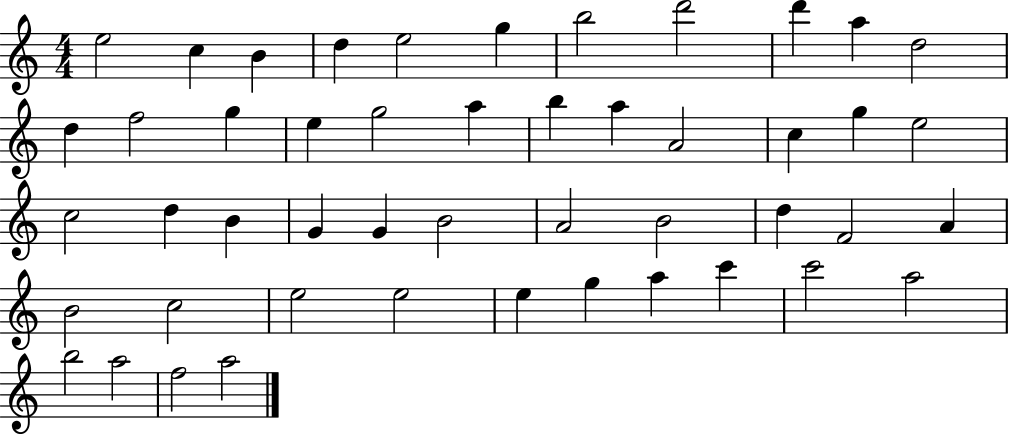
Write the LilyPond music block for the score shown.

{
  \clef treble
  \numericTimeSignature
  \time 4/4
  \key c \major
  e''2 c''4 b'4 | d''4 e''2 g''4 | b''2 d'''2 | d'''4 a''4 d''2 | \break d''4 f''2 g''4 | e''4 g''2 a''4 | b''4 a''4 a'2 | c''4 g''4 e''2 | \break c''2 d''4 b'4 | g'4 g'4 b'2 | a'2 b'2 | d''4 f'2 a'4 | \break b'2 c''2 | e''2 e''2 | e''4 g''4 a''4 c'''4 | c'''2 a''2 | \break b''2 a''2 | f''2 a''2 | \bar "|."
}